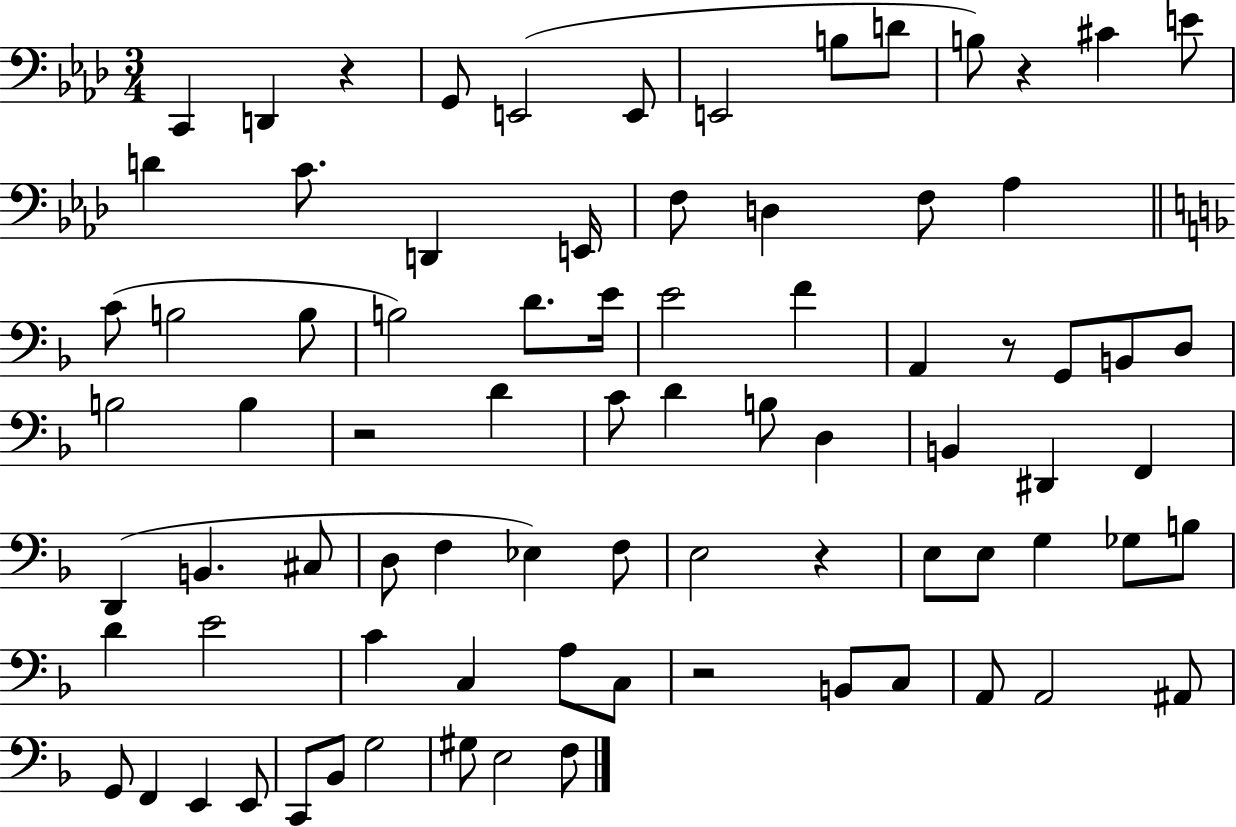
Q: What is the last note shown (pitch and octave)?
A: F3